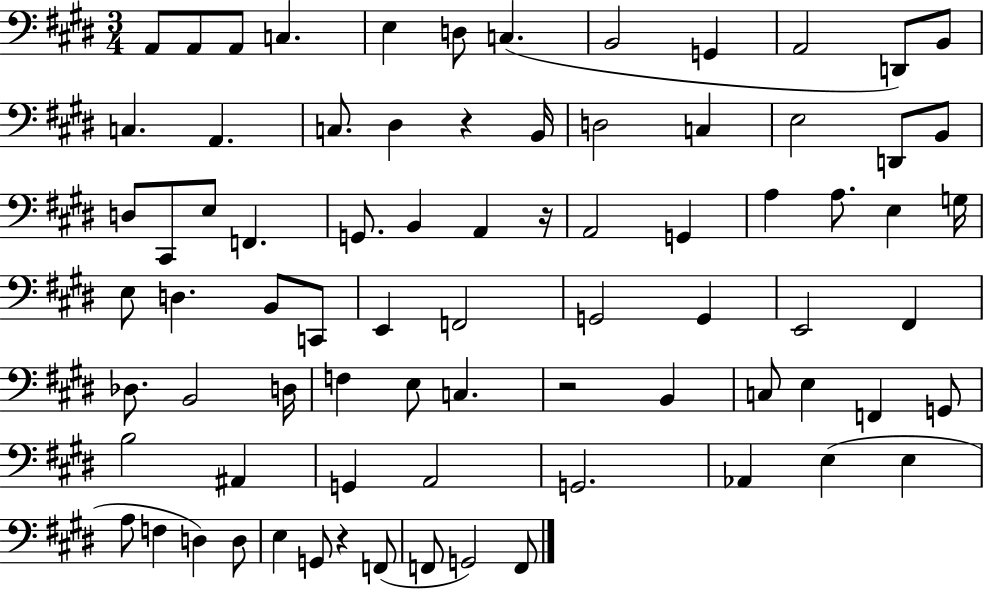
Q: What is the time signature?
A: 3/4